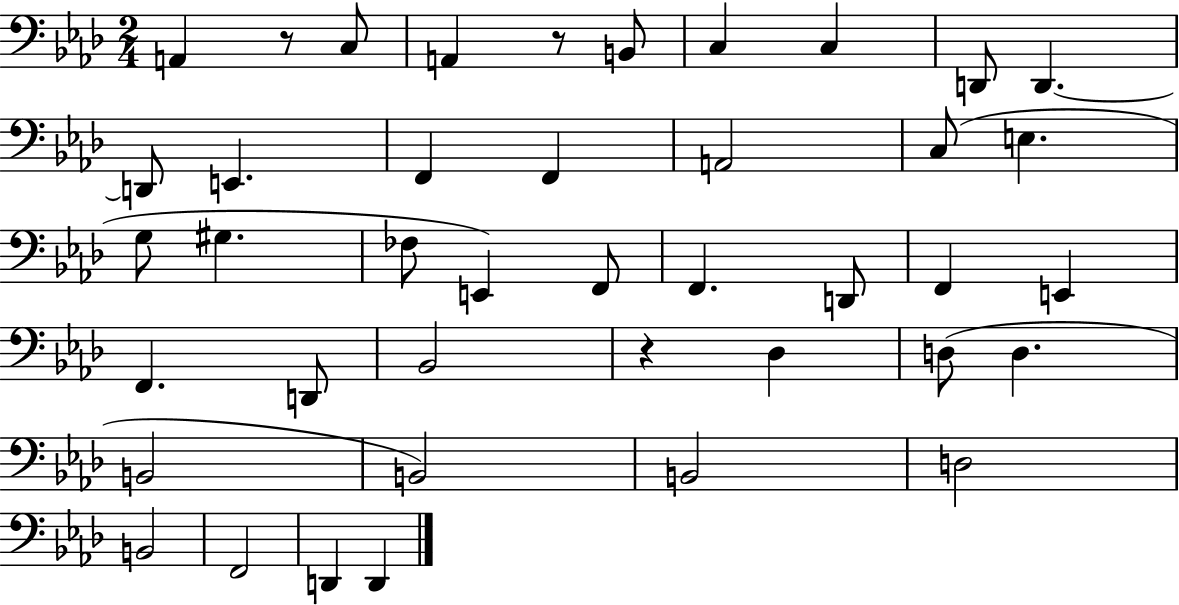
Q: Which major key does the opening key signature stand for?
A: Ab major